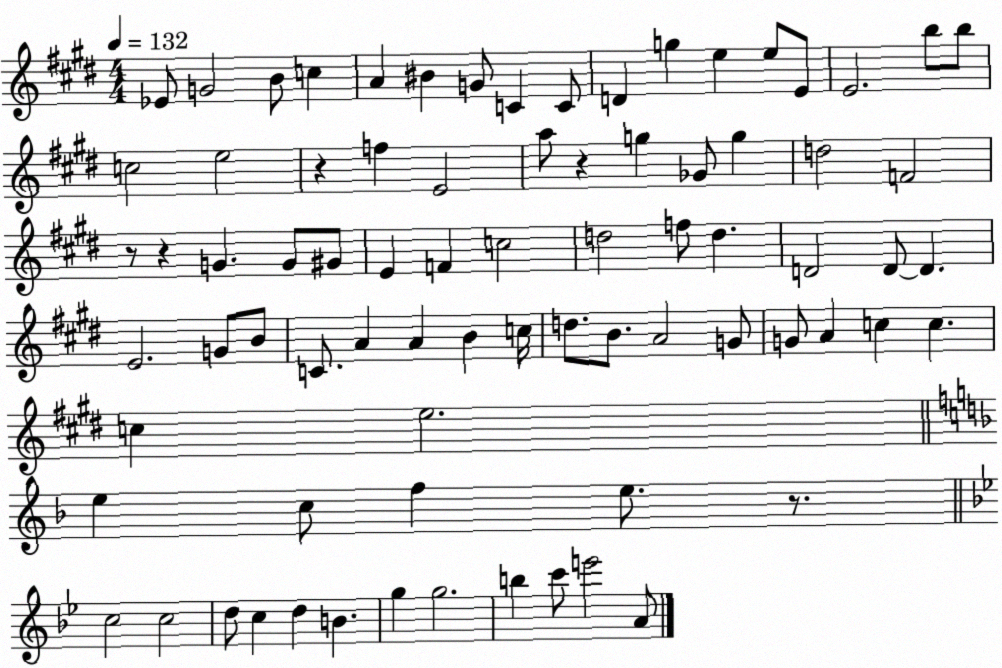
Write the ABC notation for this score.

X:1
T:
M:4/4
L:1/8
Q:1/4=132
K:E
_E =G4 B =c2 | A2 ^B2 =G =C2 =C | =D2 =g2 e2 e E | E6 b b |
=c4 e4 | z2 =f2 E4 | a z2 =g2 _G =g2 | =d4 =F4 |
z z2 =G3 =G ^G | E2 =F2 =c4 | =d4 =f =d3 | =D4 =D- =D3 |
E6 =G B | =C3/2 A2 A2 B2 =c/2 | =d3/2 B3/2 A4 =G | =G A2 =c2 =c3 |
=c2 e6 ||
K:F
e2 c f2 e3/2 z3/2 ||
K:Bb
c4 c4 | d c2 d2 =B3 | g2 g6 | =b2 c' =e'4 A |]